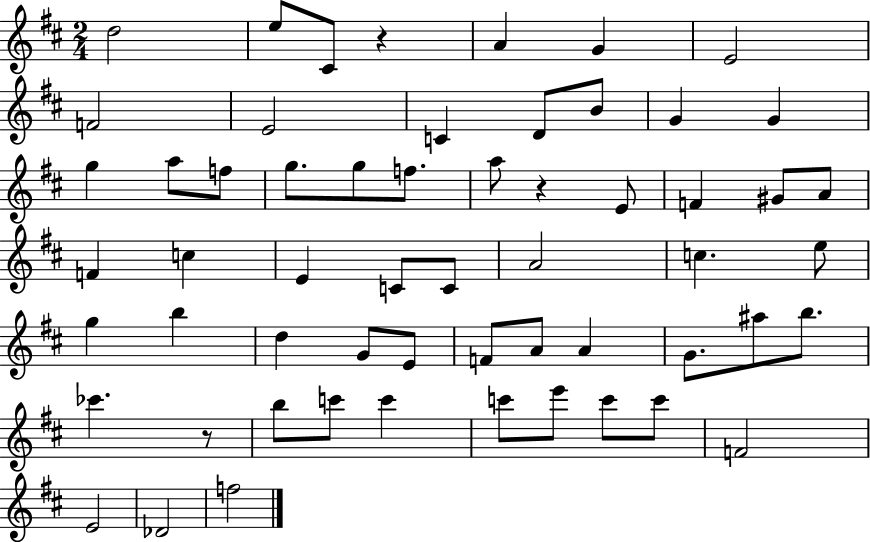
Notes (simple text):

D5/h E5/e C#4/e R/q A4/q G4/q E4/h F4/h E4/h C4/q D4/e B4/e G4/q G4/q G5/q A5/e F5/e G5/e. G5/e F5/e. A5/e R/q E4/e F4/q G#4/e A4/e F4/q C5/q E4/q C4/e C4/e A4/h C5/q. E5/e G5/q B5/q D5/q G4/e E4/e F4/e A4/e A4/q G4/e. A#5/e B5/e. Cb6/q. R/e B5/e C6/e C6/q C6/e E6/e C6/e C6/e F4/h E4/h Db4/h F5/h